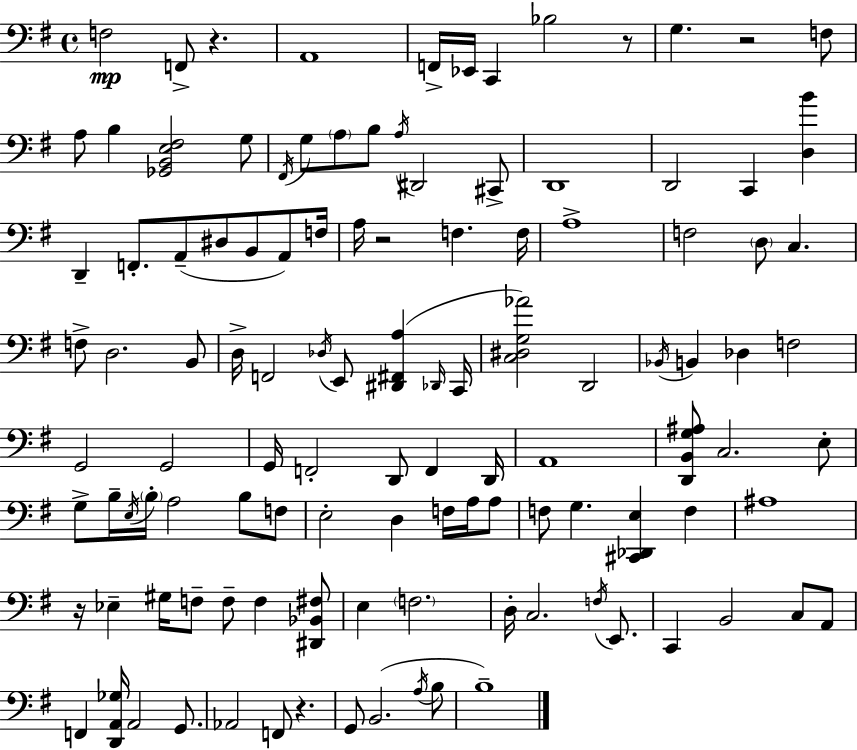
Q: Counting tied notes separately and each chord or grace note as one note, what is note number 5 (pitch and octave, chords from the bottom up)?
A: Eb2